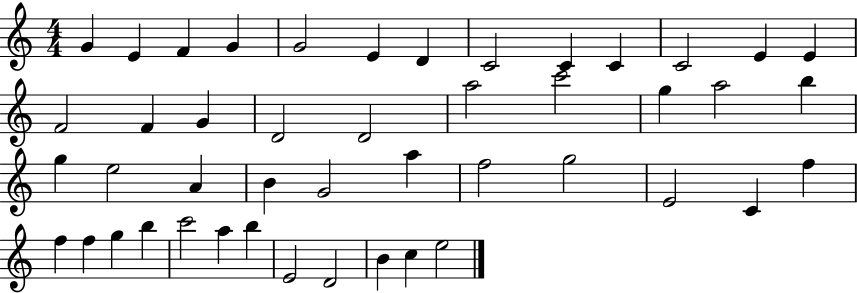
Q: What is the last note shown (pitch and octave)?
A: E5